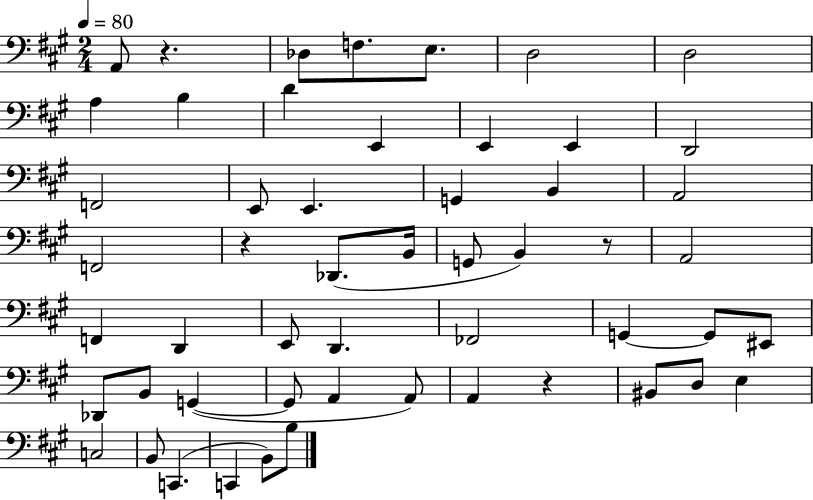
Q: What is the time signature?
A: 2/4